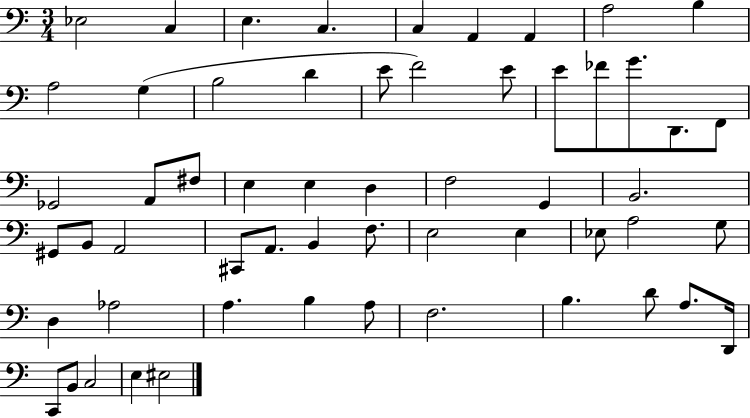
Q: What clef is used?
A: bass